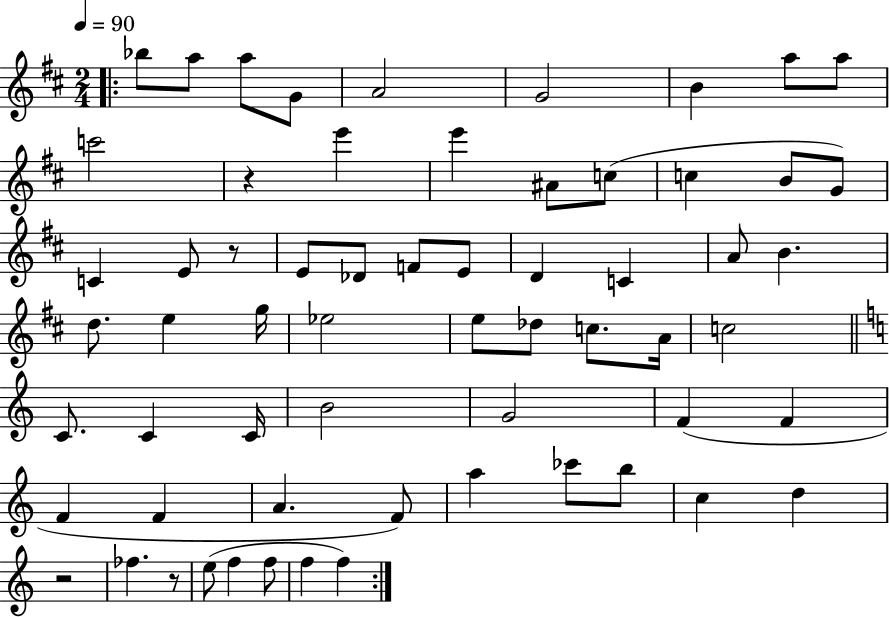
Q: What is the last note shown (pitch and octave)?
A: F5